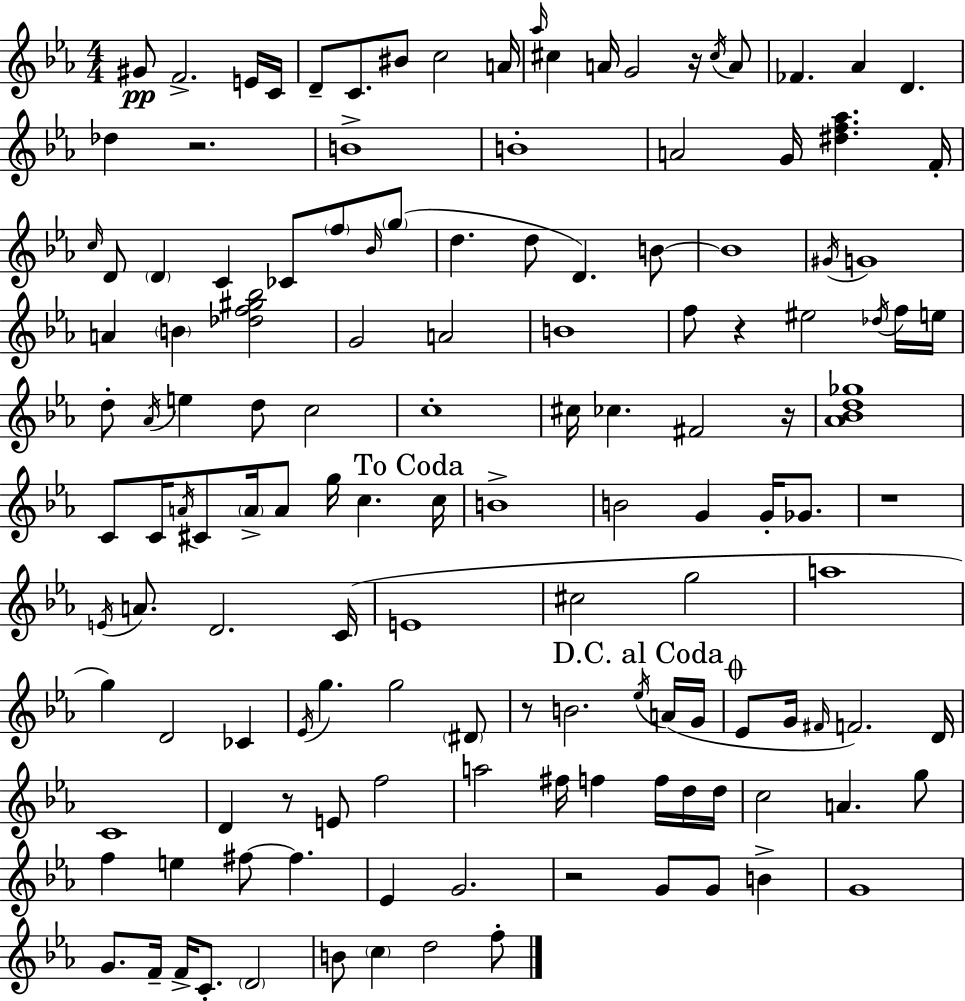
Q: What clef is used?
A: treble